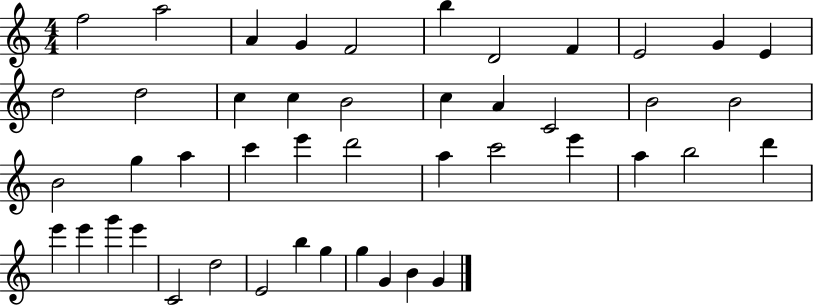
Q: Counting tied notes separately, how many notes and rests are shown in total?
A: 46